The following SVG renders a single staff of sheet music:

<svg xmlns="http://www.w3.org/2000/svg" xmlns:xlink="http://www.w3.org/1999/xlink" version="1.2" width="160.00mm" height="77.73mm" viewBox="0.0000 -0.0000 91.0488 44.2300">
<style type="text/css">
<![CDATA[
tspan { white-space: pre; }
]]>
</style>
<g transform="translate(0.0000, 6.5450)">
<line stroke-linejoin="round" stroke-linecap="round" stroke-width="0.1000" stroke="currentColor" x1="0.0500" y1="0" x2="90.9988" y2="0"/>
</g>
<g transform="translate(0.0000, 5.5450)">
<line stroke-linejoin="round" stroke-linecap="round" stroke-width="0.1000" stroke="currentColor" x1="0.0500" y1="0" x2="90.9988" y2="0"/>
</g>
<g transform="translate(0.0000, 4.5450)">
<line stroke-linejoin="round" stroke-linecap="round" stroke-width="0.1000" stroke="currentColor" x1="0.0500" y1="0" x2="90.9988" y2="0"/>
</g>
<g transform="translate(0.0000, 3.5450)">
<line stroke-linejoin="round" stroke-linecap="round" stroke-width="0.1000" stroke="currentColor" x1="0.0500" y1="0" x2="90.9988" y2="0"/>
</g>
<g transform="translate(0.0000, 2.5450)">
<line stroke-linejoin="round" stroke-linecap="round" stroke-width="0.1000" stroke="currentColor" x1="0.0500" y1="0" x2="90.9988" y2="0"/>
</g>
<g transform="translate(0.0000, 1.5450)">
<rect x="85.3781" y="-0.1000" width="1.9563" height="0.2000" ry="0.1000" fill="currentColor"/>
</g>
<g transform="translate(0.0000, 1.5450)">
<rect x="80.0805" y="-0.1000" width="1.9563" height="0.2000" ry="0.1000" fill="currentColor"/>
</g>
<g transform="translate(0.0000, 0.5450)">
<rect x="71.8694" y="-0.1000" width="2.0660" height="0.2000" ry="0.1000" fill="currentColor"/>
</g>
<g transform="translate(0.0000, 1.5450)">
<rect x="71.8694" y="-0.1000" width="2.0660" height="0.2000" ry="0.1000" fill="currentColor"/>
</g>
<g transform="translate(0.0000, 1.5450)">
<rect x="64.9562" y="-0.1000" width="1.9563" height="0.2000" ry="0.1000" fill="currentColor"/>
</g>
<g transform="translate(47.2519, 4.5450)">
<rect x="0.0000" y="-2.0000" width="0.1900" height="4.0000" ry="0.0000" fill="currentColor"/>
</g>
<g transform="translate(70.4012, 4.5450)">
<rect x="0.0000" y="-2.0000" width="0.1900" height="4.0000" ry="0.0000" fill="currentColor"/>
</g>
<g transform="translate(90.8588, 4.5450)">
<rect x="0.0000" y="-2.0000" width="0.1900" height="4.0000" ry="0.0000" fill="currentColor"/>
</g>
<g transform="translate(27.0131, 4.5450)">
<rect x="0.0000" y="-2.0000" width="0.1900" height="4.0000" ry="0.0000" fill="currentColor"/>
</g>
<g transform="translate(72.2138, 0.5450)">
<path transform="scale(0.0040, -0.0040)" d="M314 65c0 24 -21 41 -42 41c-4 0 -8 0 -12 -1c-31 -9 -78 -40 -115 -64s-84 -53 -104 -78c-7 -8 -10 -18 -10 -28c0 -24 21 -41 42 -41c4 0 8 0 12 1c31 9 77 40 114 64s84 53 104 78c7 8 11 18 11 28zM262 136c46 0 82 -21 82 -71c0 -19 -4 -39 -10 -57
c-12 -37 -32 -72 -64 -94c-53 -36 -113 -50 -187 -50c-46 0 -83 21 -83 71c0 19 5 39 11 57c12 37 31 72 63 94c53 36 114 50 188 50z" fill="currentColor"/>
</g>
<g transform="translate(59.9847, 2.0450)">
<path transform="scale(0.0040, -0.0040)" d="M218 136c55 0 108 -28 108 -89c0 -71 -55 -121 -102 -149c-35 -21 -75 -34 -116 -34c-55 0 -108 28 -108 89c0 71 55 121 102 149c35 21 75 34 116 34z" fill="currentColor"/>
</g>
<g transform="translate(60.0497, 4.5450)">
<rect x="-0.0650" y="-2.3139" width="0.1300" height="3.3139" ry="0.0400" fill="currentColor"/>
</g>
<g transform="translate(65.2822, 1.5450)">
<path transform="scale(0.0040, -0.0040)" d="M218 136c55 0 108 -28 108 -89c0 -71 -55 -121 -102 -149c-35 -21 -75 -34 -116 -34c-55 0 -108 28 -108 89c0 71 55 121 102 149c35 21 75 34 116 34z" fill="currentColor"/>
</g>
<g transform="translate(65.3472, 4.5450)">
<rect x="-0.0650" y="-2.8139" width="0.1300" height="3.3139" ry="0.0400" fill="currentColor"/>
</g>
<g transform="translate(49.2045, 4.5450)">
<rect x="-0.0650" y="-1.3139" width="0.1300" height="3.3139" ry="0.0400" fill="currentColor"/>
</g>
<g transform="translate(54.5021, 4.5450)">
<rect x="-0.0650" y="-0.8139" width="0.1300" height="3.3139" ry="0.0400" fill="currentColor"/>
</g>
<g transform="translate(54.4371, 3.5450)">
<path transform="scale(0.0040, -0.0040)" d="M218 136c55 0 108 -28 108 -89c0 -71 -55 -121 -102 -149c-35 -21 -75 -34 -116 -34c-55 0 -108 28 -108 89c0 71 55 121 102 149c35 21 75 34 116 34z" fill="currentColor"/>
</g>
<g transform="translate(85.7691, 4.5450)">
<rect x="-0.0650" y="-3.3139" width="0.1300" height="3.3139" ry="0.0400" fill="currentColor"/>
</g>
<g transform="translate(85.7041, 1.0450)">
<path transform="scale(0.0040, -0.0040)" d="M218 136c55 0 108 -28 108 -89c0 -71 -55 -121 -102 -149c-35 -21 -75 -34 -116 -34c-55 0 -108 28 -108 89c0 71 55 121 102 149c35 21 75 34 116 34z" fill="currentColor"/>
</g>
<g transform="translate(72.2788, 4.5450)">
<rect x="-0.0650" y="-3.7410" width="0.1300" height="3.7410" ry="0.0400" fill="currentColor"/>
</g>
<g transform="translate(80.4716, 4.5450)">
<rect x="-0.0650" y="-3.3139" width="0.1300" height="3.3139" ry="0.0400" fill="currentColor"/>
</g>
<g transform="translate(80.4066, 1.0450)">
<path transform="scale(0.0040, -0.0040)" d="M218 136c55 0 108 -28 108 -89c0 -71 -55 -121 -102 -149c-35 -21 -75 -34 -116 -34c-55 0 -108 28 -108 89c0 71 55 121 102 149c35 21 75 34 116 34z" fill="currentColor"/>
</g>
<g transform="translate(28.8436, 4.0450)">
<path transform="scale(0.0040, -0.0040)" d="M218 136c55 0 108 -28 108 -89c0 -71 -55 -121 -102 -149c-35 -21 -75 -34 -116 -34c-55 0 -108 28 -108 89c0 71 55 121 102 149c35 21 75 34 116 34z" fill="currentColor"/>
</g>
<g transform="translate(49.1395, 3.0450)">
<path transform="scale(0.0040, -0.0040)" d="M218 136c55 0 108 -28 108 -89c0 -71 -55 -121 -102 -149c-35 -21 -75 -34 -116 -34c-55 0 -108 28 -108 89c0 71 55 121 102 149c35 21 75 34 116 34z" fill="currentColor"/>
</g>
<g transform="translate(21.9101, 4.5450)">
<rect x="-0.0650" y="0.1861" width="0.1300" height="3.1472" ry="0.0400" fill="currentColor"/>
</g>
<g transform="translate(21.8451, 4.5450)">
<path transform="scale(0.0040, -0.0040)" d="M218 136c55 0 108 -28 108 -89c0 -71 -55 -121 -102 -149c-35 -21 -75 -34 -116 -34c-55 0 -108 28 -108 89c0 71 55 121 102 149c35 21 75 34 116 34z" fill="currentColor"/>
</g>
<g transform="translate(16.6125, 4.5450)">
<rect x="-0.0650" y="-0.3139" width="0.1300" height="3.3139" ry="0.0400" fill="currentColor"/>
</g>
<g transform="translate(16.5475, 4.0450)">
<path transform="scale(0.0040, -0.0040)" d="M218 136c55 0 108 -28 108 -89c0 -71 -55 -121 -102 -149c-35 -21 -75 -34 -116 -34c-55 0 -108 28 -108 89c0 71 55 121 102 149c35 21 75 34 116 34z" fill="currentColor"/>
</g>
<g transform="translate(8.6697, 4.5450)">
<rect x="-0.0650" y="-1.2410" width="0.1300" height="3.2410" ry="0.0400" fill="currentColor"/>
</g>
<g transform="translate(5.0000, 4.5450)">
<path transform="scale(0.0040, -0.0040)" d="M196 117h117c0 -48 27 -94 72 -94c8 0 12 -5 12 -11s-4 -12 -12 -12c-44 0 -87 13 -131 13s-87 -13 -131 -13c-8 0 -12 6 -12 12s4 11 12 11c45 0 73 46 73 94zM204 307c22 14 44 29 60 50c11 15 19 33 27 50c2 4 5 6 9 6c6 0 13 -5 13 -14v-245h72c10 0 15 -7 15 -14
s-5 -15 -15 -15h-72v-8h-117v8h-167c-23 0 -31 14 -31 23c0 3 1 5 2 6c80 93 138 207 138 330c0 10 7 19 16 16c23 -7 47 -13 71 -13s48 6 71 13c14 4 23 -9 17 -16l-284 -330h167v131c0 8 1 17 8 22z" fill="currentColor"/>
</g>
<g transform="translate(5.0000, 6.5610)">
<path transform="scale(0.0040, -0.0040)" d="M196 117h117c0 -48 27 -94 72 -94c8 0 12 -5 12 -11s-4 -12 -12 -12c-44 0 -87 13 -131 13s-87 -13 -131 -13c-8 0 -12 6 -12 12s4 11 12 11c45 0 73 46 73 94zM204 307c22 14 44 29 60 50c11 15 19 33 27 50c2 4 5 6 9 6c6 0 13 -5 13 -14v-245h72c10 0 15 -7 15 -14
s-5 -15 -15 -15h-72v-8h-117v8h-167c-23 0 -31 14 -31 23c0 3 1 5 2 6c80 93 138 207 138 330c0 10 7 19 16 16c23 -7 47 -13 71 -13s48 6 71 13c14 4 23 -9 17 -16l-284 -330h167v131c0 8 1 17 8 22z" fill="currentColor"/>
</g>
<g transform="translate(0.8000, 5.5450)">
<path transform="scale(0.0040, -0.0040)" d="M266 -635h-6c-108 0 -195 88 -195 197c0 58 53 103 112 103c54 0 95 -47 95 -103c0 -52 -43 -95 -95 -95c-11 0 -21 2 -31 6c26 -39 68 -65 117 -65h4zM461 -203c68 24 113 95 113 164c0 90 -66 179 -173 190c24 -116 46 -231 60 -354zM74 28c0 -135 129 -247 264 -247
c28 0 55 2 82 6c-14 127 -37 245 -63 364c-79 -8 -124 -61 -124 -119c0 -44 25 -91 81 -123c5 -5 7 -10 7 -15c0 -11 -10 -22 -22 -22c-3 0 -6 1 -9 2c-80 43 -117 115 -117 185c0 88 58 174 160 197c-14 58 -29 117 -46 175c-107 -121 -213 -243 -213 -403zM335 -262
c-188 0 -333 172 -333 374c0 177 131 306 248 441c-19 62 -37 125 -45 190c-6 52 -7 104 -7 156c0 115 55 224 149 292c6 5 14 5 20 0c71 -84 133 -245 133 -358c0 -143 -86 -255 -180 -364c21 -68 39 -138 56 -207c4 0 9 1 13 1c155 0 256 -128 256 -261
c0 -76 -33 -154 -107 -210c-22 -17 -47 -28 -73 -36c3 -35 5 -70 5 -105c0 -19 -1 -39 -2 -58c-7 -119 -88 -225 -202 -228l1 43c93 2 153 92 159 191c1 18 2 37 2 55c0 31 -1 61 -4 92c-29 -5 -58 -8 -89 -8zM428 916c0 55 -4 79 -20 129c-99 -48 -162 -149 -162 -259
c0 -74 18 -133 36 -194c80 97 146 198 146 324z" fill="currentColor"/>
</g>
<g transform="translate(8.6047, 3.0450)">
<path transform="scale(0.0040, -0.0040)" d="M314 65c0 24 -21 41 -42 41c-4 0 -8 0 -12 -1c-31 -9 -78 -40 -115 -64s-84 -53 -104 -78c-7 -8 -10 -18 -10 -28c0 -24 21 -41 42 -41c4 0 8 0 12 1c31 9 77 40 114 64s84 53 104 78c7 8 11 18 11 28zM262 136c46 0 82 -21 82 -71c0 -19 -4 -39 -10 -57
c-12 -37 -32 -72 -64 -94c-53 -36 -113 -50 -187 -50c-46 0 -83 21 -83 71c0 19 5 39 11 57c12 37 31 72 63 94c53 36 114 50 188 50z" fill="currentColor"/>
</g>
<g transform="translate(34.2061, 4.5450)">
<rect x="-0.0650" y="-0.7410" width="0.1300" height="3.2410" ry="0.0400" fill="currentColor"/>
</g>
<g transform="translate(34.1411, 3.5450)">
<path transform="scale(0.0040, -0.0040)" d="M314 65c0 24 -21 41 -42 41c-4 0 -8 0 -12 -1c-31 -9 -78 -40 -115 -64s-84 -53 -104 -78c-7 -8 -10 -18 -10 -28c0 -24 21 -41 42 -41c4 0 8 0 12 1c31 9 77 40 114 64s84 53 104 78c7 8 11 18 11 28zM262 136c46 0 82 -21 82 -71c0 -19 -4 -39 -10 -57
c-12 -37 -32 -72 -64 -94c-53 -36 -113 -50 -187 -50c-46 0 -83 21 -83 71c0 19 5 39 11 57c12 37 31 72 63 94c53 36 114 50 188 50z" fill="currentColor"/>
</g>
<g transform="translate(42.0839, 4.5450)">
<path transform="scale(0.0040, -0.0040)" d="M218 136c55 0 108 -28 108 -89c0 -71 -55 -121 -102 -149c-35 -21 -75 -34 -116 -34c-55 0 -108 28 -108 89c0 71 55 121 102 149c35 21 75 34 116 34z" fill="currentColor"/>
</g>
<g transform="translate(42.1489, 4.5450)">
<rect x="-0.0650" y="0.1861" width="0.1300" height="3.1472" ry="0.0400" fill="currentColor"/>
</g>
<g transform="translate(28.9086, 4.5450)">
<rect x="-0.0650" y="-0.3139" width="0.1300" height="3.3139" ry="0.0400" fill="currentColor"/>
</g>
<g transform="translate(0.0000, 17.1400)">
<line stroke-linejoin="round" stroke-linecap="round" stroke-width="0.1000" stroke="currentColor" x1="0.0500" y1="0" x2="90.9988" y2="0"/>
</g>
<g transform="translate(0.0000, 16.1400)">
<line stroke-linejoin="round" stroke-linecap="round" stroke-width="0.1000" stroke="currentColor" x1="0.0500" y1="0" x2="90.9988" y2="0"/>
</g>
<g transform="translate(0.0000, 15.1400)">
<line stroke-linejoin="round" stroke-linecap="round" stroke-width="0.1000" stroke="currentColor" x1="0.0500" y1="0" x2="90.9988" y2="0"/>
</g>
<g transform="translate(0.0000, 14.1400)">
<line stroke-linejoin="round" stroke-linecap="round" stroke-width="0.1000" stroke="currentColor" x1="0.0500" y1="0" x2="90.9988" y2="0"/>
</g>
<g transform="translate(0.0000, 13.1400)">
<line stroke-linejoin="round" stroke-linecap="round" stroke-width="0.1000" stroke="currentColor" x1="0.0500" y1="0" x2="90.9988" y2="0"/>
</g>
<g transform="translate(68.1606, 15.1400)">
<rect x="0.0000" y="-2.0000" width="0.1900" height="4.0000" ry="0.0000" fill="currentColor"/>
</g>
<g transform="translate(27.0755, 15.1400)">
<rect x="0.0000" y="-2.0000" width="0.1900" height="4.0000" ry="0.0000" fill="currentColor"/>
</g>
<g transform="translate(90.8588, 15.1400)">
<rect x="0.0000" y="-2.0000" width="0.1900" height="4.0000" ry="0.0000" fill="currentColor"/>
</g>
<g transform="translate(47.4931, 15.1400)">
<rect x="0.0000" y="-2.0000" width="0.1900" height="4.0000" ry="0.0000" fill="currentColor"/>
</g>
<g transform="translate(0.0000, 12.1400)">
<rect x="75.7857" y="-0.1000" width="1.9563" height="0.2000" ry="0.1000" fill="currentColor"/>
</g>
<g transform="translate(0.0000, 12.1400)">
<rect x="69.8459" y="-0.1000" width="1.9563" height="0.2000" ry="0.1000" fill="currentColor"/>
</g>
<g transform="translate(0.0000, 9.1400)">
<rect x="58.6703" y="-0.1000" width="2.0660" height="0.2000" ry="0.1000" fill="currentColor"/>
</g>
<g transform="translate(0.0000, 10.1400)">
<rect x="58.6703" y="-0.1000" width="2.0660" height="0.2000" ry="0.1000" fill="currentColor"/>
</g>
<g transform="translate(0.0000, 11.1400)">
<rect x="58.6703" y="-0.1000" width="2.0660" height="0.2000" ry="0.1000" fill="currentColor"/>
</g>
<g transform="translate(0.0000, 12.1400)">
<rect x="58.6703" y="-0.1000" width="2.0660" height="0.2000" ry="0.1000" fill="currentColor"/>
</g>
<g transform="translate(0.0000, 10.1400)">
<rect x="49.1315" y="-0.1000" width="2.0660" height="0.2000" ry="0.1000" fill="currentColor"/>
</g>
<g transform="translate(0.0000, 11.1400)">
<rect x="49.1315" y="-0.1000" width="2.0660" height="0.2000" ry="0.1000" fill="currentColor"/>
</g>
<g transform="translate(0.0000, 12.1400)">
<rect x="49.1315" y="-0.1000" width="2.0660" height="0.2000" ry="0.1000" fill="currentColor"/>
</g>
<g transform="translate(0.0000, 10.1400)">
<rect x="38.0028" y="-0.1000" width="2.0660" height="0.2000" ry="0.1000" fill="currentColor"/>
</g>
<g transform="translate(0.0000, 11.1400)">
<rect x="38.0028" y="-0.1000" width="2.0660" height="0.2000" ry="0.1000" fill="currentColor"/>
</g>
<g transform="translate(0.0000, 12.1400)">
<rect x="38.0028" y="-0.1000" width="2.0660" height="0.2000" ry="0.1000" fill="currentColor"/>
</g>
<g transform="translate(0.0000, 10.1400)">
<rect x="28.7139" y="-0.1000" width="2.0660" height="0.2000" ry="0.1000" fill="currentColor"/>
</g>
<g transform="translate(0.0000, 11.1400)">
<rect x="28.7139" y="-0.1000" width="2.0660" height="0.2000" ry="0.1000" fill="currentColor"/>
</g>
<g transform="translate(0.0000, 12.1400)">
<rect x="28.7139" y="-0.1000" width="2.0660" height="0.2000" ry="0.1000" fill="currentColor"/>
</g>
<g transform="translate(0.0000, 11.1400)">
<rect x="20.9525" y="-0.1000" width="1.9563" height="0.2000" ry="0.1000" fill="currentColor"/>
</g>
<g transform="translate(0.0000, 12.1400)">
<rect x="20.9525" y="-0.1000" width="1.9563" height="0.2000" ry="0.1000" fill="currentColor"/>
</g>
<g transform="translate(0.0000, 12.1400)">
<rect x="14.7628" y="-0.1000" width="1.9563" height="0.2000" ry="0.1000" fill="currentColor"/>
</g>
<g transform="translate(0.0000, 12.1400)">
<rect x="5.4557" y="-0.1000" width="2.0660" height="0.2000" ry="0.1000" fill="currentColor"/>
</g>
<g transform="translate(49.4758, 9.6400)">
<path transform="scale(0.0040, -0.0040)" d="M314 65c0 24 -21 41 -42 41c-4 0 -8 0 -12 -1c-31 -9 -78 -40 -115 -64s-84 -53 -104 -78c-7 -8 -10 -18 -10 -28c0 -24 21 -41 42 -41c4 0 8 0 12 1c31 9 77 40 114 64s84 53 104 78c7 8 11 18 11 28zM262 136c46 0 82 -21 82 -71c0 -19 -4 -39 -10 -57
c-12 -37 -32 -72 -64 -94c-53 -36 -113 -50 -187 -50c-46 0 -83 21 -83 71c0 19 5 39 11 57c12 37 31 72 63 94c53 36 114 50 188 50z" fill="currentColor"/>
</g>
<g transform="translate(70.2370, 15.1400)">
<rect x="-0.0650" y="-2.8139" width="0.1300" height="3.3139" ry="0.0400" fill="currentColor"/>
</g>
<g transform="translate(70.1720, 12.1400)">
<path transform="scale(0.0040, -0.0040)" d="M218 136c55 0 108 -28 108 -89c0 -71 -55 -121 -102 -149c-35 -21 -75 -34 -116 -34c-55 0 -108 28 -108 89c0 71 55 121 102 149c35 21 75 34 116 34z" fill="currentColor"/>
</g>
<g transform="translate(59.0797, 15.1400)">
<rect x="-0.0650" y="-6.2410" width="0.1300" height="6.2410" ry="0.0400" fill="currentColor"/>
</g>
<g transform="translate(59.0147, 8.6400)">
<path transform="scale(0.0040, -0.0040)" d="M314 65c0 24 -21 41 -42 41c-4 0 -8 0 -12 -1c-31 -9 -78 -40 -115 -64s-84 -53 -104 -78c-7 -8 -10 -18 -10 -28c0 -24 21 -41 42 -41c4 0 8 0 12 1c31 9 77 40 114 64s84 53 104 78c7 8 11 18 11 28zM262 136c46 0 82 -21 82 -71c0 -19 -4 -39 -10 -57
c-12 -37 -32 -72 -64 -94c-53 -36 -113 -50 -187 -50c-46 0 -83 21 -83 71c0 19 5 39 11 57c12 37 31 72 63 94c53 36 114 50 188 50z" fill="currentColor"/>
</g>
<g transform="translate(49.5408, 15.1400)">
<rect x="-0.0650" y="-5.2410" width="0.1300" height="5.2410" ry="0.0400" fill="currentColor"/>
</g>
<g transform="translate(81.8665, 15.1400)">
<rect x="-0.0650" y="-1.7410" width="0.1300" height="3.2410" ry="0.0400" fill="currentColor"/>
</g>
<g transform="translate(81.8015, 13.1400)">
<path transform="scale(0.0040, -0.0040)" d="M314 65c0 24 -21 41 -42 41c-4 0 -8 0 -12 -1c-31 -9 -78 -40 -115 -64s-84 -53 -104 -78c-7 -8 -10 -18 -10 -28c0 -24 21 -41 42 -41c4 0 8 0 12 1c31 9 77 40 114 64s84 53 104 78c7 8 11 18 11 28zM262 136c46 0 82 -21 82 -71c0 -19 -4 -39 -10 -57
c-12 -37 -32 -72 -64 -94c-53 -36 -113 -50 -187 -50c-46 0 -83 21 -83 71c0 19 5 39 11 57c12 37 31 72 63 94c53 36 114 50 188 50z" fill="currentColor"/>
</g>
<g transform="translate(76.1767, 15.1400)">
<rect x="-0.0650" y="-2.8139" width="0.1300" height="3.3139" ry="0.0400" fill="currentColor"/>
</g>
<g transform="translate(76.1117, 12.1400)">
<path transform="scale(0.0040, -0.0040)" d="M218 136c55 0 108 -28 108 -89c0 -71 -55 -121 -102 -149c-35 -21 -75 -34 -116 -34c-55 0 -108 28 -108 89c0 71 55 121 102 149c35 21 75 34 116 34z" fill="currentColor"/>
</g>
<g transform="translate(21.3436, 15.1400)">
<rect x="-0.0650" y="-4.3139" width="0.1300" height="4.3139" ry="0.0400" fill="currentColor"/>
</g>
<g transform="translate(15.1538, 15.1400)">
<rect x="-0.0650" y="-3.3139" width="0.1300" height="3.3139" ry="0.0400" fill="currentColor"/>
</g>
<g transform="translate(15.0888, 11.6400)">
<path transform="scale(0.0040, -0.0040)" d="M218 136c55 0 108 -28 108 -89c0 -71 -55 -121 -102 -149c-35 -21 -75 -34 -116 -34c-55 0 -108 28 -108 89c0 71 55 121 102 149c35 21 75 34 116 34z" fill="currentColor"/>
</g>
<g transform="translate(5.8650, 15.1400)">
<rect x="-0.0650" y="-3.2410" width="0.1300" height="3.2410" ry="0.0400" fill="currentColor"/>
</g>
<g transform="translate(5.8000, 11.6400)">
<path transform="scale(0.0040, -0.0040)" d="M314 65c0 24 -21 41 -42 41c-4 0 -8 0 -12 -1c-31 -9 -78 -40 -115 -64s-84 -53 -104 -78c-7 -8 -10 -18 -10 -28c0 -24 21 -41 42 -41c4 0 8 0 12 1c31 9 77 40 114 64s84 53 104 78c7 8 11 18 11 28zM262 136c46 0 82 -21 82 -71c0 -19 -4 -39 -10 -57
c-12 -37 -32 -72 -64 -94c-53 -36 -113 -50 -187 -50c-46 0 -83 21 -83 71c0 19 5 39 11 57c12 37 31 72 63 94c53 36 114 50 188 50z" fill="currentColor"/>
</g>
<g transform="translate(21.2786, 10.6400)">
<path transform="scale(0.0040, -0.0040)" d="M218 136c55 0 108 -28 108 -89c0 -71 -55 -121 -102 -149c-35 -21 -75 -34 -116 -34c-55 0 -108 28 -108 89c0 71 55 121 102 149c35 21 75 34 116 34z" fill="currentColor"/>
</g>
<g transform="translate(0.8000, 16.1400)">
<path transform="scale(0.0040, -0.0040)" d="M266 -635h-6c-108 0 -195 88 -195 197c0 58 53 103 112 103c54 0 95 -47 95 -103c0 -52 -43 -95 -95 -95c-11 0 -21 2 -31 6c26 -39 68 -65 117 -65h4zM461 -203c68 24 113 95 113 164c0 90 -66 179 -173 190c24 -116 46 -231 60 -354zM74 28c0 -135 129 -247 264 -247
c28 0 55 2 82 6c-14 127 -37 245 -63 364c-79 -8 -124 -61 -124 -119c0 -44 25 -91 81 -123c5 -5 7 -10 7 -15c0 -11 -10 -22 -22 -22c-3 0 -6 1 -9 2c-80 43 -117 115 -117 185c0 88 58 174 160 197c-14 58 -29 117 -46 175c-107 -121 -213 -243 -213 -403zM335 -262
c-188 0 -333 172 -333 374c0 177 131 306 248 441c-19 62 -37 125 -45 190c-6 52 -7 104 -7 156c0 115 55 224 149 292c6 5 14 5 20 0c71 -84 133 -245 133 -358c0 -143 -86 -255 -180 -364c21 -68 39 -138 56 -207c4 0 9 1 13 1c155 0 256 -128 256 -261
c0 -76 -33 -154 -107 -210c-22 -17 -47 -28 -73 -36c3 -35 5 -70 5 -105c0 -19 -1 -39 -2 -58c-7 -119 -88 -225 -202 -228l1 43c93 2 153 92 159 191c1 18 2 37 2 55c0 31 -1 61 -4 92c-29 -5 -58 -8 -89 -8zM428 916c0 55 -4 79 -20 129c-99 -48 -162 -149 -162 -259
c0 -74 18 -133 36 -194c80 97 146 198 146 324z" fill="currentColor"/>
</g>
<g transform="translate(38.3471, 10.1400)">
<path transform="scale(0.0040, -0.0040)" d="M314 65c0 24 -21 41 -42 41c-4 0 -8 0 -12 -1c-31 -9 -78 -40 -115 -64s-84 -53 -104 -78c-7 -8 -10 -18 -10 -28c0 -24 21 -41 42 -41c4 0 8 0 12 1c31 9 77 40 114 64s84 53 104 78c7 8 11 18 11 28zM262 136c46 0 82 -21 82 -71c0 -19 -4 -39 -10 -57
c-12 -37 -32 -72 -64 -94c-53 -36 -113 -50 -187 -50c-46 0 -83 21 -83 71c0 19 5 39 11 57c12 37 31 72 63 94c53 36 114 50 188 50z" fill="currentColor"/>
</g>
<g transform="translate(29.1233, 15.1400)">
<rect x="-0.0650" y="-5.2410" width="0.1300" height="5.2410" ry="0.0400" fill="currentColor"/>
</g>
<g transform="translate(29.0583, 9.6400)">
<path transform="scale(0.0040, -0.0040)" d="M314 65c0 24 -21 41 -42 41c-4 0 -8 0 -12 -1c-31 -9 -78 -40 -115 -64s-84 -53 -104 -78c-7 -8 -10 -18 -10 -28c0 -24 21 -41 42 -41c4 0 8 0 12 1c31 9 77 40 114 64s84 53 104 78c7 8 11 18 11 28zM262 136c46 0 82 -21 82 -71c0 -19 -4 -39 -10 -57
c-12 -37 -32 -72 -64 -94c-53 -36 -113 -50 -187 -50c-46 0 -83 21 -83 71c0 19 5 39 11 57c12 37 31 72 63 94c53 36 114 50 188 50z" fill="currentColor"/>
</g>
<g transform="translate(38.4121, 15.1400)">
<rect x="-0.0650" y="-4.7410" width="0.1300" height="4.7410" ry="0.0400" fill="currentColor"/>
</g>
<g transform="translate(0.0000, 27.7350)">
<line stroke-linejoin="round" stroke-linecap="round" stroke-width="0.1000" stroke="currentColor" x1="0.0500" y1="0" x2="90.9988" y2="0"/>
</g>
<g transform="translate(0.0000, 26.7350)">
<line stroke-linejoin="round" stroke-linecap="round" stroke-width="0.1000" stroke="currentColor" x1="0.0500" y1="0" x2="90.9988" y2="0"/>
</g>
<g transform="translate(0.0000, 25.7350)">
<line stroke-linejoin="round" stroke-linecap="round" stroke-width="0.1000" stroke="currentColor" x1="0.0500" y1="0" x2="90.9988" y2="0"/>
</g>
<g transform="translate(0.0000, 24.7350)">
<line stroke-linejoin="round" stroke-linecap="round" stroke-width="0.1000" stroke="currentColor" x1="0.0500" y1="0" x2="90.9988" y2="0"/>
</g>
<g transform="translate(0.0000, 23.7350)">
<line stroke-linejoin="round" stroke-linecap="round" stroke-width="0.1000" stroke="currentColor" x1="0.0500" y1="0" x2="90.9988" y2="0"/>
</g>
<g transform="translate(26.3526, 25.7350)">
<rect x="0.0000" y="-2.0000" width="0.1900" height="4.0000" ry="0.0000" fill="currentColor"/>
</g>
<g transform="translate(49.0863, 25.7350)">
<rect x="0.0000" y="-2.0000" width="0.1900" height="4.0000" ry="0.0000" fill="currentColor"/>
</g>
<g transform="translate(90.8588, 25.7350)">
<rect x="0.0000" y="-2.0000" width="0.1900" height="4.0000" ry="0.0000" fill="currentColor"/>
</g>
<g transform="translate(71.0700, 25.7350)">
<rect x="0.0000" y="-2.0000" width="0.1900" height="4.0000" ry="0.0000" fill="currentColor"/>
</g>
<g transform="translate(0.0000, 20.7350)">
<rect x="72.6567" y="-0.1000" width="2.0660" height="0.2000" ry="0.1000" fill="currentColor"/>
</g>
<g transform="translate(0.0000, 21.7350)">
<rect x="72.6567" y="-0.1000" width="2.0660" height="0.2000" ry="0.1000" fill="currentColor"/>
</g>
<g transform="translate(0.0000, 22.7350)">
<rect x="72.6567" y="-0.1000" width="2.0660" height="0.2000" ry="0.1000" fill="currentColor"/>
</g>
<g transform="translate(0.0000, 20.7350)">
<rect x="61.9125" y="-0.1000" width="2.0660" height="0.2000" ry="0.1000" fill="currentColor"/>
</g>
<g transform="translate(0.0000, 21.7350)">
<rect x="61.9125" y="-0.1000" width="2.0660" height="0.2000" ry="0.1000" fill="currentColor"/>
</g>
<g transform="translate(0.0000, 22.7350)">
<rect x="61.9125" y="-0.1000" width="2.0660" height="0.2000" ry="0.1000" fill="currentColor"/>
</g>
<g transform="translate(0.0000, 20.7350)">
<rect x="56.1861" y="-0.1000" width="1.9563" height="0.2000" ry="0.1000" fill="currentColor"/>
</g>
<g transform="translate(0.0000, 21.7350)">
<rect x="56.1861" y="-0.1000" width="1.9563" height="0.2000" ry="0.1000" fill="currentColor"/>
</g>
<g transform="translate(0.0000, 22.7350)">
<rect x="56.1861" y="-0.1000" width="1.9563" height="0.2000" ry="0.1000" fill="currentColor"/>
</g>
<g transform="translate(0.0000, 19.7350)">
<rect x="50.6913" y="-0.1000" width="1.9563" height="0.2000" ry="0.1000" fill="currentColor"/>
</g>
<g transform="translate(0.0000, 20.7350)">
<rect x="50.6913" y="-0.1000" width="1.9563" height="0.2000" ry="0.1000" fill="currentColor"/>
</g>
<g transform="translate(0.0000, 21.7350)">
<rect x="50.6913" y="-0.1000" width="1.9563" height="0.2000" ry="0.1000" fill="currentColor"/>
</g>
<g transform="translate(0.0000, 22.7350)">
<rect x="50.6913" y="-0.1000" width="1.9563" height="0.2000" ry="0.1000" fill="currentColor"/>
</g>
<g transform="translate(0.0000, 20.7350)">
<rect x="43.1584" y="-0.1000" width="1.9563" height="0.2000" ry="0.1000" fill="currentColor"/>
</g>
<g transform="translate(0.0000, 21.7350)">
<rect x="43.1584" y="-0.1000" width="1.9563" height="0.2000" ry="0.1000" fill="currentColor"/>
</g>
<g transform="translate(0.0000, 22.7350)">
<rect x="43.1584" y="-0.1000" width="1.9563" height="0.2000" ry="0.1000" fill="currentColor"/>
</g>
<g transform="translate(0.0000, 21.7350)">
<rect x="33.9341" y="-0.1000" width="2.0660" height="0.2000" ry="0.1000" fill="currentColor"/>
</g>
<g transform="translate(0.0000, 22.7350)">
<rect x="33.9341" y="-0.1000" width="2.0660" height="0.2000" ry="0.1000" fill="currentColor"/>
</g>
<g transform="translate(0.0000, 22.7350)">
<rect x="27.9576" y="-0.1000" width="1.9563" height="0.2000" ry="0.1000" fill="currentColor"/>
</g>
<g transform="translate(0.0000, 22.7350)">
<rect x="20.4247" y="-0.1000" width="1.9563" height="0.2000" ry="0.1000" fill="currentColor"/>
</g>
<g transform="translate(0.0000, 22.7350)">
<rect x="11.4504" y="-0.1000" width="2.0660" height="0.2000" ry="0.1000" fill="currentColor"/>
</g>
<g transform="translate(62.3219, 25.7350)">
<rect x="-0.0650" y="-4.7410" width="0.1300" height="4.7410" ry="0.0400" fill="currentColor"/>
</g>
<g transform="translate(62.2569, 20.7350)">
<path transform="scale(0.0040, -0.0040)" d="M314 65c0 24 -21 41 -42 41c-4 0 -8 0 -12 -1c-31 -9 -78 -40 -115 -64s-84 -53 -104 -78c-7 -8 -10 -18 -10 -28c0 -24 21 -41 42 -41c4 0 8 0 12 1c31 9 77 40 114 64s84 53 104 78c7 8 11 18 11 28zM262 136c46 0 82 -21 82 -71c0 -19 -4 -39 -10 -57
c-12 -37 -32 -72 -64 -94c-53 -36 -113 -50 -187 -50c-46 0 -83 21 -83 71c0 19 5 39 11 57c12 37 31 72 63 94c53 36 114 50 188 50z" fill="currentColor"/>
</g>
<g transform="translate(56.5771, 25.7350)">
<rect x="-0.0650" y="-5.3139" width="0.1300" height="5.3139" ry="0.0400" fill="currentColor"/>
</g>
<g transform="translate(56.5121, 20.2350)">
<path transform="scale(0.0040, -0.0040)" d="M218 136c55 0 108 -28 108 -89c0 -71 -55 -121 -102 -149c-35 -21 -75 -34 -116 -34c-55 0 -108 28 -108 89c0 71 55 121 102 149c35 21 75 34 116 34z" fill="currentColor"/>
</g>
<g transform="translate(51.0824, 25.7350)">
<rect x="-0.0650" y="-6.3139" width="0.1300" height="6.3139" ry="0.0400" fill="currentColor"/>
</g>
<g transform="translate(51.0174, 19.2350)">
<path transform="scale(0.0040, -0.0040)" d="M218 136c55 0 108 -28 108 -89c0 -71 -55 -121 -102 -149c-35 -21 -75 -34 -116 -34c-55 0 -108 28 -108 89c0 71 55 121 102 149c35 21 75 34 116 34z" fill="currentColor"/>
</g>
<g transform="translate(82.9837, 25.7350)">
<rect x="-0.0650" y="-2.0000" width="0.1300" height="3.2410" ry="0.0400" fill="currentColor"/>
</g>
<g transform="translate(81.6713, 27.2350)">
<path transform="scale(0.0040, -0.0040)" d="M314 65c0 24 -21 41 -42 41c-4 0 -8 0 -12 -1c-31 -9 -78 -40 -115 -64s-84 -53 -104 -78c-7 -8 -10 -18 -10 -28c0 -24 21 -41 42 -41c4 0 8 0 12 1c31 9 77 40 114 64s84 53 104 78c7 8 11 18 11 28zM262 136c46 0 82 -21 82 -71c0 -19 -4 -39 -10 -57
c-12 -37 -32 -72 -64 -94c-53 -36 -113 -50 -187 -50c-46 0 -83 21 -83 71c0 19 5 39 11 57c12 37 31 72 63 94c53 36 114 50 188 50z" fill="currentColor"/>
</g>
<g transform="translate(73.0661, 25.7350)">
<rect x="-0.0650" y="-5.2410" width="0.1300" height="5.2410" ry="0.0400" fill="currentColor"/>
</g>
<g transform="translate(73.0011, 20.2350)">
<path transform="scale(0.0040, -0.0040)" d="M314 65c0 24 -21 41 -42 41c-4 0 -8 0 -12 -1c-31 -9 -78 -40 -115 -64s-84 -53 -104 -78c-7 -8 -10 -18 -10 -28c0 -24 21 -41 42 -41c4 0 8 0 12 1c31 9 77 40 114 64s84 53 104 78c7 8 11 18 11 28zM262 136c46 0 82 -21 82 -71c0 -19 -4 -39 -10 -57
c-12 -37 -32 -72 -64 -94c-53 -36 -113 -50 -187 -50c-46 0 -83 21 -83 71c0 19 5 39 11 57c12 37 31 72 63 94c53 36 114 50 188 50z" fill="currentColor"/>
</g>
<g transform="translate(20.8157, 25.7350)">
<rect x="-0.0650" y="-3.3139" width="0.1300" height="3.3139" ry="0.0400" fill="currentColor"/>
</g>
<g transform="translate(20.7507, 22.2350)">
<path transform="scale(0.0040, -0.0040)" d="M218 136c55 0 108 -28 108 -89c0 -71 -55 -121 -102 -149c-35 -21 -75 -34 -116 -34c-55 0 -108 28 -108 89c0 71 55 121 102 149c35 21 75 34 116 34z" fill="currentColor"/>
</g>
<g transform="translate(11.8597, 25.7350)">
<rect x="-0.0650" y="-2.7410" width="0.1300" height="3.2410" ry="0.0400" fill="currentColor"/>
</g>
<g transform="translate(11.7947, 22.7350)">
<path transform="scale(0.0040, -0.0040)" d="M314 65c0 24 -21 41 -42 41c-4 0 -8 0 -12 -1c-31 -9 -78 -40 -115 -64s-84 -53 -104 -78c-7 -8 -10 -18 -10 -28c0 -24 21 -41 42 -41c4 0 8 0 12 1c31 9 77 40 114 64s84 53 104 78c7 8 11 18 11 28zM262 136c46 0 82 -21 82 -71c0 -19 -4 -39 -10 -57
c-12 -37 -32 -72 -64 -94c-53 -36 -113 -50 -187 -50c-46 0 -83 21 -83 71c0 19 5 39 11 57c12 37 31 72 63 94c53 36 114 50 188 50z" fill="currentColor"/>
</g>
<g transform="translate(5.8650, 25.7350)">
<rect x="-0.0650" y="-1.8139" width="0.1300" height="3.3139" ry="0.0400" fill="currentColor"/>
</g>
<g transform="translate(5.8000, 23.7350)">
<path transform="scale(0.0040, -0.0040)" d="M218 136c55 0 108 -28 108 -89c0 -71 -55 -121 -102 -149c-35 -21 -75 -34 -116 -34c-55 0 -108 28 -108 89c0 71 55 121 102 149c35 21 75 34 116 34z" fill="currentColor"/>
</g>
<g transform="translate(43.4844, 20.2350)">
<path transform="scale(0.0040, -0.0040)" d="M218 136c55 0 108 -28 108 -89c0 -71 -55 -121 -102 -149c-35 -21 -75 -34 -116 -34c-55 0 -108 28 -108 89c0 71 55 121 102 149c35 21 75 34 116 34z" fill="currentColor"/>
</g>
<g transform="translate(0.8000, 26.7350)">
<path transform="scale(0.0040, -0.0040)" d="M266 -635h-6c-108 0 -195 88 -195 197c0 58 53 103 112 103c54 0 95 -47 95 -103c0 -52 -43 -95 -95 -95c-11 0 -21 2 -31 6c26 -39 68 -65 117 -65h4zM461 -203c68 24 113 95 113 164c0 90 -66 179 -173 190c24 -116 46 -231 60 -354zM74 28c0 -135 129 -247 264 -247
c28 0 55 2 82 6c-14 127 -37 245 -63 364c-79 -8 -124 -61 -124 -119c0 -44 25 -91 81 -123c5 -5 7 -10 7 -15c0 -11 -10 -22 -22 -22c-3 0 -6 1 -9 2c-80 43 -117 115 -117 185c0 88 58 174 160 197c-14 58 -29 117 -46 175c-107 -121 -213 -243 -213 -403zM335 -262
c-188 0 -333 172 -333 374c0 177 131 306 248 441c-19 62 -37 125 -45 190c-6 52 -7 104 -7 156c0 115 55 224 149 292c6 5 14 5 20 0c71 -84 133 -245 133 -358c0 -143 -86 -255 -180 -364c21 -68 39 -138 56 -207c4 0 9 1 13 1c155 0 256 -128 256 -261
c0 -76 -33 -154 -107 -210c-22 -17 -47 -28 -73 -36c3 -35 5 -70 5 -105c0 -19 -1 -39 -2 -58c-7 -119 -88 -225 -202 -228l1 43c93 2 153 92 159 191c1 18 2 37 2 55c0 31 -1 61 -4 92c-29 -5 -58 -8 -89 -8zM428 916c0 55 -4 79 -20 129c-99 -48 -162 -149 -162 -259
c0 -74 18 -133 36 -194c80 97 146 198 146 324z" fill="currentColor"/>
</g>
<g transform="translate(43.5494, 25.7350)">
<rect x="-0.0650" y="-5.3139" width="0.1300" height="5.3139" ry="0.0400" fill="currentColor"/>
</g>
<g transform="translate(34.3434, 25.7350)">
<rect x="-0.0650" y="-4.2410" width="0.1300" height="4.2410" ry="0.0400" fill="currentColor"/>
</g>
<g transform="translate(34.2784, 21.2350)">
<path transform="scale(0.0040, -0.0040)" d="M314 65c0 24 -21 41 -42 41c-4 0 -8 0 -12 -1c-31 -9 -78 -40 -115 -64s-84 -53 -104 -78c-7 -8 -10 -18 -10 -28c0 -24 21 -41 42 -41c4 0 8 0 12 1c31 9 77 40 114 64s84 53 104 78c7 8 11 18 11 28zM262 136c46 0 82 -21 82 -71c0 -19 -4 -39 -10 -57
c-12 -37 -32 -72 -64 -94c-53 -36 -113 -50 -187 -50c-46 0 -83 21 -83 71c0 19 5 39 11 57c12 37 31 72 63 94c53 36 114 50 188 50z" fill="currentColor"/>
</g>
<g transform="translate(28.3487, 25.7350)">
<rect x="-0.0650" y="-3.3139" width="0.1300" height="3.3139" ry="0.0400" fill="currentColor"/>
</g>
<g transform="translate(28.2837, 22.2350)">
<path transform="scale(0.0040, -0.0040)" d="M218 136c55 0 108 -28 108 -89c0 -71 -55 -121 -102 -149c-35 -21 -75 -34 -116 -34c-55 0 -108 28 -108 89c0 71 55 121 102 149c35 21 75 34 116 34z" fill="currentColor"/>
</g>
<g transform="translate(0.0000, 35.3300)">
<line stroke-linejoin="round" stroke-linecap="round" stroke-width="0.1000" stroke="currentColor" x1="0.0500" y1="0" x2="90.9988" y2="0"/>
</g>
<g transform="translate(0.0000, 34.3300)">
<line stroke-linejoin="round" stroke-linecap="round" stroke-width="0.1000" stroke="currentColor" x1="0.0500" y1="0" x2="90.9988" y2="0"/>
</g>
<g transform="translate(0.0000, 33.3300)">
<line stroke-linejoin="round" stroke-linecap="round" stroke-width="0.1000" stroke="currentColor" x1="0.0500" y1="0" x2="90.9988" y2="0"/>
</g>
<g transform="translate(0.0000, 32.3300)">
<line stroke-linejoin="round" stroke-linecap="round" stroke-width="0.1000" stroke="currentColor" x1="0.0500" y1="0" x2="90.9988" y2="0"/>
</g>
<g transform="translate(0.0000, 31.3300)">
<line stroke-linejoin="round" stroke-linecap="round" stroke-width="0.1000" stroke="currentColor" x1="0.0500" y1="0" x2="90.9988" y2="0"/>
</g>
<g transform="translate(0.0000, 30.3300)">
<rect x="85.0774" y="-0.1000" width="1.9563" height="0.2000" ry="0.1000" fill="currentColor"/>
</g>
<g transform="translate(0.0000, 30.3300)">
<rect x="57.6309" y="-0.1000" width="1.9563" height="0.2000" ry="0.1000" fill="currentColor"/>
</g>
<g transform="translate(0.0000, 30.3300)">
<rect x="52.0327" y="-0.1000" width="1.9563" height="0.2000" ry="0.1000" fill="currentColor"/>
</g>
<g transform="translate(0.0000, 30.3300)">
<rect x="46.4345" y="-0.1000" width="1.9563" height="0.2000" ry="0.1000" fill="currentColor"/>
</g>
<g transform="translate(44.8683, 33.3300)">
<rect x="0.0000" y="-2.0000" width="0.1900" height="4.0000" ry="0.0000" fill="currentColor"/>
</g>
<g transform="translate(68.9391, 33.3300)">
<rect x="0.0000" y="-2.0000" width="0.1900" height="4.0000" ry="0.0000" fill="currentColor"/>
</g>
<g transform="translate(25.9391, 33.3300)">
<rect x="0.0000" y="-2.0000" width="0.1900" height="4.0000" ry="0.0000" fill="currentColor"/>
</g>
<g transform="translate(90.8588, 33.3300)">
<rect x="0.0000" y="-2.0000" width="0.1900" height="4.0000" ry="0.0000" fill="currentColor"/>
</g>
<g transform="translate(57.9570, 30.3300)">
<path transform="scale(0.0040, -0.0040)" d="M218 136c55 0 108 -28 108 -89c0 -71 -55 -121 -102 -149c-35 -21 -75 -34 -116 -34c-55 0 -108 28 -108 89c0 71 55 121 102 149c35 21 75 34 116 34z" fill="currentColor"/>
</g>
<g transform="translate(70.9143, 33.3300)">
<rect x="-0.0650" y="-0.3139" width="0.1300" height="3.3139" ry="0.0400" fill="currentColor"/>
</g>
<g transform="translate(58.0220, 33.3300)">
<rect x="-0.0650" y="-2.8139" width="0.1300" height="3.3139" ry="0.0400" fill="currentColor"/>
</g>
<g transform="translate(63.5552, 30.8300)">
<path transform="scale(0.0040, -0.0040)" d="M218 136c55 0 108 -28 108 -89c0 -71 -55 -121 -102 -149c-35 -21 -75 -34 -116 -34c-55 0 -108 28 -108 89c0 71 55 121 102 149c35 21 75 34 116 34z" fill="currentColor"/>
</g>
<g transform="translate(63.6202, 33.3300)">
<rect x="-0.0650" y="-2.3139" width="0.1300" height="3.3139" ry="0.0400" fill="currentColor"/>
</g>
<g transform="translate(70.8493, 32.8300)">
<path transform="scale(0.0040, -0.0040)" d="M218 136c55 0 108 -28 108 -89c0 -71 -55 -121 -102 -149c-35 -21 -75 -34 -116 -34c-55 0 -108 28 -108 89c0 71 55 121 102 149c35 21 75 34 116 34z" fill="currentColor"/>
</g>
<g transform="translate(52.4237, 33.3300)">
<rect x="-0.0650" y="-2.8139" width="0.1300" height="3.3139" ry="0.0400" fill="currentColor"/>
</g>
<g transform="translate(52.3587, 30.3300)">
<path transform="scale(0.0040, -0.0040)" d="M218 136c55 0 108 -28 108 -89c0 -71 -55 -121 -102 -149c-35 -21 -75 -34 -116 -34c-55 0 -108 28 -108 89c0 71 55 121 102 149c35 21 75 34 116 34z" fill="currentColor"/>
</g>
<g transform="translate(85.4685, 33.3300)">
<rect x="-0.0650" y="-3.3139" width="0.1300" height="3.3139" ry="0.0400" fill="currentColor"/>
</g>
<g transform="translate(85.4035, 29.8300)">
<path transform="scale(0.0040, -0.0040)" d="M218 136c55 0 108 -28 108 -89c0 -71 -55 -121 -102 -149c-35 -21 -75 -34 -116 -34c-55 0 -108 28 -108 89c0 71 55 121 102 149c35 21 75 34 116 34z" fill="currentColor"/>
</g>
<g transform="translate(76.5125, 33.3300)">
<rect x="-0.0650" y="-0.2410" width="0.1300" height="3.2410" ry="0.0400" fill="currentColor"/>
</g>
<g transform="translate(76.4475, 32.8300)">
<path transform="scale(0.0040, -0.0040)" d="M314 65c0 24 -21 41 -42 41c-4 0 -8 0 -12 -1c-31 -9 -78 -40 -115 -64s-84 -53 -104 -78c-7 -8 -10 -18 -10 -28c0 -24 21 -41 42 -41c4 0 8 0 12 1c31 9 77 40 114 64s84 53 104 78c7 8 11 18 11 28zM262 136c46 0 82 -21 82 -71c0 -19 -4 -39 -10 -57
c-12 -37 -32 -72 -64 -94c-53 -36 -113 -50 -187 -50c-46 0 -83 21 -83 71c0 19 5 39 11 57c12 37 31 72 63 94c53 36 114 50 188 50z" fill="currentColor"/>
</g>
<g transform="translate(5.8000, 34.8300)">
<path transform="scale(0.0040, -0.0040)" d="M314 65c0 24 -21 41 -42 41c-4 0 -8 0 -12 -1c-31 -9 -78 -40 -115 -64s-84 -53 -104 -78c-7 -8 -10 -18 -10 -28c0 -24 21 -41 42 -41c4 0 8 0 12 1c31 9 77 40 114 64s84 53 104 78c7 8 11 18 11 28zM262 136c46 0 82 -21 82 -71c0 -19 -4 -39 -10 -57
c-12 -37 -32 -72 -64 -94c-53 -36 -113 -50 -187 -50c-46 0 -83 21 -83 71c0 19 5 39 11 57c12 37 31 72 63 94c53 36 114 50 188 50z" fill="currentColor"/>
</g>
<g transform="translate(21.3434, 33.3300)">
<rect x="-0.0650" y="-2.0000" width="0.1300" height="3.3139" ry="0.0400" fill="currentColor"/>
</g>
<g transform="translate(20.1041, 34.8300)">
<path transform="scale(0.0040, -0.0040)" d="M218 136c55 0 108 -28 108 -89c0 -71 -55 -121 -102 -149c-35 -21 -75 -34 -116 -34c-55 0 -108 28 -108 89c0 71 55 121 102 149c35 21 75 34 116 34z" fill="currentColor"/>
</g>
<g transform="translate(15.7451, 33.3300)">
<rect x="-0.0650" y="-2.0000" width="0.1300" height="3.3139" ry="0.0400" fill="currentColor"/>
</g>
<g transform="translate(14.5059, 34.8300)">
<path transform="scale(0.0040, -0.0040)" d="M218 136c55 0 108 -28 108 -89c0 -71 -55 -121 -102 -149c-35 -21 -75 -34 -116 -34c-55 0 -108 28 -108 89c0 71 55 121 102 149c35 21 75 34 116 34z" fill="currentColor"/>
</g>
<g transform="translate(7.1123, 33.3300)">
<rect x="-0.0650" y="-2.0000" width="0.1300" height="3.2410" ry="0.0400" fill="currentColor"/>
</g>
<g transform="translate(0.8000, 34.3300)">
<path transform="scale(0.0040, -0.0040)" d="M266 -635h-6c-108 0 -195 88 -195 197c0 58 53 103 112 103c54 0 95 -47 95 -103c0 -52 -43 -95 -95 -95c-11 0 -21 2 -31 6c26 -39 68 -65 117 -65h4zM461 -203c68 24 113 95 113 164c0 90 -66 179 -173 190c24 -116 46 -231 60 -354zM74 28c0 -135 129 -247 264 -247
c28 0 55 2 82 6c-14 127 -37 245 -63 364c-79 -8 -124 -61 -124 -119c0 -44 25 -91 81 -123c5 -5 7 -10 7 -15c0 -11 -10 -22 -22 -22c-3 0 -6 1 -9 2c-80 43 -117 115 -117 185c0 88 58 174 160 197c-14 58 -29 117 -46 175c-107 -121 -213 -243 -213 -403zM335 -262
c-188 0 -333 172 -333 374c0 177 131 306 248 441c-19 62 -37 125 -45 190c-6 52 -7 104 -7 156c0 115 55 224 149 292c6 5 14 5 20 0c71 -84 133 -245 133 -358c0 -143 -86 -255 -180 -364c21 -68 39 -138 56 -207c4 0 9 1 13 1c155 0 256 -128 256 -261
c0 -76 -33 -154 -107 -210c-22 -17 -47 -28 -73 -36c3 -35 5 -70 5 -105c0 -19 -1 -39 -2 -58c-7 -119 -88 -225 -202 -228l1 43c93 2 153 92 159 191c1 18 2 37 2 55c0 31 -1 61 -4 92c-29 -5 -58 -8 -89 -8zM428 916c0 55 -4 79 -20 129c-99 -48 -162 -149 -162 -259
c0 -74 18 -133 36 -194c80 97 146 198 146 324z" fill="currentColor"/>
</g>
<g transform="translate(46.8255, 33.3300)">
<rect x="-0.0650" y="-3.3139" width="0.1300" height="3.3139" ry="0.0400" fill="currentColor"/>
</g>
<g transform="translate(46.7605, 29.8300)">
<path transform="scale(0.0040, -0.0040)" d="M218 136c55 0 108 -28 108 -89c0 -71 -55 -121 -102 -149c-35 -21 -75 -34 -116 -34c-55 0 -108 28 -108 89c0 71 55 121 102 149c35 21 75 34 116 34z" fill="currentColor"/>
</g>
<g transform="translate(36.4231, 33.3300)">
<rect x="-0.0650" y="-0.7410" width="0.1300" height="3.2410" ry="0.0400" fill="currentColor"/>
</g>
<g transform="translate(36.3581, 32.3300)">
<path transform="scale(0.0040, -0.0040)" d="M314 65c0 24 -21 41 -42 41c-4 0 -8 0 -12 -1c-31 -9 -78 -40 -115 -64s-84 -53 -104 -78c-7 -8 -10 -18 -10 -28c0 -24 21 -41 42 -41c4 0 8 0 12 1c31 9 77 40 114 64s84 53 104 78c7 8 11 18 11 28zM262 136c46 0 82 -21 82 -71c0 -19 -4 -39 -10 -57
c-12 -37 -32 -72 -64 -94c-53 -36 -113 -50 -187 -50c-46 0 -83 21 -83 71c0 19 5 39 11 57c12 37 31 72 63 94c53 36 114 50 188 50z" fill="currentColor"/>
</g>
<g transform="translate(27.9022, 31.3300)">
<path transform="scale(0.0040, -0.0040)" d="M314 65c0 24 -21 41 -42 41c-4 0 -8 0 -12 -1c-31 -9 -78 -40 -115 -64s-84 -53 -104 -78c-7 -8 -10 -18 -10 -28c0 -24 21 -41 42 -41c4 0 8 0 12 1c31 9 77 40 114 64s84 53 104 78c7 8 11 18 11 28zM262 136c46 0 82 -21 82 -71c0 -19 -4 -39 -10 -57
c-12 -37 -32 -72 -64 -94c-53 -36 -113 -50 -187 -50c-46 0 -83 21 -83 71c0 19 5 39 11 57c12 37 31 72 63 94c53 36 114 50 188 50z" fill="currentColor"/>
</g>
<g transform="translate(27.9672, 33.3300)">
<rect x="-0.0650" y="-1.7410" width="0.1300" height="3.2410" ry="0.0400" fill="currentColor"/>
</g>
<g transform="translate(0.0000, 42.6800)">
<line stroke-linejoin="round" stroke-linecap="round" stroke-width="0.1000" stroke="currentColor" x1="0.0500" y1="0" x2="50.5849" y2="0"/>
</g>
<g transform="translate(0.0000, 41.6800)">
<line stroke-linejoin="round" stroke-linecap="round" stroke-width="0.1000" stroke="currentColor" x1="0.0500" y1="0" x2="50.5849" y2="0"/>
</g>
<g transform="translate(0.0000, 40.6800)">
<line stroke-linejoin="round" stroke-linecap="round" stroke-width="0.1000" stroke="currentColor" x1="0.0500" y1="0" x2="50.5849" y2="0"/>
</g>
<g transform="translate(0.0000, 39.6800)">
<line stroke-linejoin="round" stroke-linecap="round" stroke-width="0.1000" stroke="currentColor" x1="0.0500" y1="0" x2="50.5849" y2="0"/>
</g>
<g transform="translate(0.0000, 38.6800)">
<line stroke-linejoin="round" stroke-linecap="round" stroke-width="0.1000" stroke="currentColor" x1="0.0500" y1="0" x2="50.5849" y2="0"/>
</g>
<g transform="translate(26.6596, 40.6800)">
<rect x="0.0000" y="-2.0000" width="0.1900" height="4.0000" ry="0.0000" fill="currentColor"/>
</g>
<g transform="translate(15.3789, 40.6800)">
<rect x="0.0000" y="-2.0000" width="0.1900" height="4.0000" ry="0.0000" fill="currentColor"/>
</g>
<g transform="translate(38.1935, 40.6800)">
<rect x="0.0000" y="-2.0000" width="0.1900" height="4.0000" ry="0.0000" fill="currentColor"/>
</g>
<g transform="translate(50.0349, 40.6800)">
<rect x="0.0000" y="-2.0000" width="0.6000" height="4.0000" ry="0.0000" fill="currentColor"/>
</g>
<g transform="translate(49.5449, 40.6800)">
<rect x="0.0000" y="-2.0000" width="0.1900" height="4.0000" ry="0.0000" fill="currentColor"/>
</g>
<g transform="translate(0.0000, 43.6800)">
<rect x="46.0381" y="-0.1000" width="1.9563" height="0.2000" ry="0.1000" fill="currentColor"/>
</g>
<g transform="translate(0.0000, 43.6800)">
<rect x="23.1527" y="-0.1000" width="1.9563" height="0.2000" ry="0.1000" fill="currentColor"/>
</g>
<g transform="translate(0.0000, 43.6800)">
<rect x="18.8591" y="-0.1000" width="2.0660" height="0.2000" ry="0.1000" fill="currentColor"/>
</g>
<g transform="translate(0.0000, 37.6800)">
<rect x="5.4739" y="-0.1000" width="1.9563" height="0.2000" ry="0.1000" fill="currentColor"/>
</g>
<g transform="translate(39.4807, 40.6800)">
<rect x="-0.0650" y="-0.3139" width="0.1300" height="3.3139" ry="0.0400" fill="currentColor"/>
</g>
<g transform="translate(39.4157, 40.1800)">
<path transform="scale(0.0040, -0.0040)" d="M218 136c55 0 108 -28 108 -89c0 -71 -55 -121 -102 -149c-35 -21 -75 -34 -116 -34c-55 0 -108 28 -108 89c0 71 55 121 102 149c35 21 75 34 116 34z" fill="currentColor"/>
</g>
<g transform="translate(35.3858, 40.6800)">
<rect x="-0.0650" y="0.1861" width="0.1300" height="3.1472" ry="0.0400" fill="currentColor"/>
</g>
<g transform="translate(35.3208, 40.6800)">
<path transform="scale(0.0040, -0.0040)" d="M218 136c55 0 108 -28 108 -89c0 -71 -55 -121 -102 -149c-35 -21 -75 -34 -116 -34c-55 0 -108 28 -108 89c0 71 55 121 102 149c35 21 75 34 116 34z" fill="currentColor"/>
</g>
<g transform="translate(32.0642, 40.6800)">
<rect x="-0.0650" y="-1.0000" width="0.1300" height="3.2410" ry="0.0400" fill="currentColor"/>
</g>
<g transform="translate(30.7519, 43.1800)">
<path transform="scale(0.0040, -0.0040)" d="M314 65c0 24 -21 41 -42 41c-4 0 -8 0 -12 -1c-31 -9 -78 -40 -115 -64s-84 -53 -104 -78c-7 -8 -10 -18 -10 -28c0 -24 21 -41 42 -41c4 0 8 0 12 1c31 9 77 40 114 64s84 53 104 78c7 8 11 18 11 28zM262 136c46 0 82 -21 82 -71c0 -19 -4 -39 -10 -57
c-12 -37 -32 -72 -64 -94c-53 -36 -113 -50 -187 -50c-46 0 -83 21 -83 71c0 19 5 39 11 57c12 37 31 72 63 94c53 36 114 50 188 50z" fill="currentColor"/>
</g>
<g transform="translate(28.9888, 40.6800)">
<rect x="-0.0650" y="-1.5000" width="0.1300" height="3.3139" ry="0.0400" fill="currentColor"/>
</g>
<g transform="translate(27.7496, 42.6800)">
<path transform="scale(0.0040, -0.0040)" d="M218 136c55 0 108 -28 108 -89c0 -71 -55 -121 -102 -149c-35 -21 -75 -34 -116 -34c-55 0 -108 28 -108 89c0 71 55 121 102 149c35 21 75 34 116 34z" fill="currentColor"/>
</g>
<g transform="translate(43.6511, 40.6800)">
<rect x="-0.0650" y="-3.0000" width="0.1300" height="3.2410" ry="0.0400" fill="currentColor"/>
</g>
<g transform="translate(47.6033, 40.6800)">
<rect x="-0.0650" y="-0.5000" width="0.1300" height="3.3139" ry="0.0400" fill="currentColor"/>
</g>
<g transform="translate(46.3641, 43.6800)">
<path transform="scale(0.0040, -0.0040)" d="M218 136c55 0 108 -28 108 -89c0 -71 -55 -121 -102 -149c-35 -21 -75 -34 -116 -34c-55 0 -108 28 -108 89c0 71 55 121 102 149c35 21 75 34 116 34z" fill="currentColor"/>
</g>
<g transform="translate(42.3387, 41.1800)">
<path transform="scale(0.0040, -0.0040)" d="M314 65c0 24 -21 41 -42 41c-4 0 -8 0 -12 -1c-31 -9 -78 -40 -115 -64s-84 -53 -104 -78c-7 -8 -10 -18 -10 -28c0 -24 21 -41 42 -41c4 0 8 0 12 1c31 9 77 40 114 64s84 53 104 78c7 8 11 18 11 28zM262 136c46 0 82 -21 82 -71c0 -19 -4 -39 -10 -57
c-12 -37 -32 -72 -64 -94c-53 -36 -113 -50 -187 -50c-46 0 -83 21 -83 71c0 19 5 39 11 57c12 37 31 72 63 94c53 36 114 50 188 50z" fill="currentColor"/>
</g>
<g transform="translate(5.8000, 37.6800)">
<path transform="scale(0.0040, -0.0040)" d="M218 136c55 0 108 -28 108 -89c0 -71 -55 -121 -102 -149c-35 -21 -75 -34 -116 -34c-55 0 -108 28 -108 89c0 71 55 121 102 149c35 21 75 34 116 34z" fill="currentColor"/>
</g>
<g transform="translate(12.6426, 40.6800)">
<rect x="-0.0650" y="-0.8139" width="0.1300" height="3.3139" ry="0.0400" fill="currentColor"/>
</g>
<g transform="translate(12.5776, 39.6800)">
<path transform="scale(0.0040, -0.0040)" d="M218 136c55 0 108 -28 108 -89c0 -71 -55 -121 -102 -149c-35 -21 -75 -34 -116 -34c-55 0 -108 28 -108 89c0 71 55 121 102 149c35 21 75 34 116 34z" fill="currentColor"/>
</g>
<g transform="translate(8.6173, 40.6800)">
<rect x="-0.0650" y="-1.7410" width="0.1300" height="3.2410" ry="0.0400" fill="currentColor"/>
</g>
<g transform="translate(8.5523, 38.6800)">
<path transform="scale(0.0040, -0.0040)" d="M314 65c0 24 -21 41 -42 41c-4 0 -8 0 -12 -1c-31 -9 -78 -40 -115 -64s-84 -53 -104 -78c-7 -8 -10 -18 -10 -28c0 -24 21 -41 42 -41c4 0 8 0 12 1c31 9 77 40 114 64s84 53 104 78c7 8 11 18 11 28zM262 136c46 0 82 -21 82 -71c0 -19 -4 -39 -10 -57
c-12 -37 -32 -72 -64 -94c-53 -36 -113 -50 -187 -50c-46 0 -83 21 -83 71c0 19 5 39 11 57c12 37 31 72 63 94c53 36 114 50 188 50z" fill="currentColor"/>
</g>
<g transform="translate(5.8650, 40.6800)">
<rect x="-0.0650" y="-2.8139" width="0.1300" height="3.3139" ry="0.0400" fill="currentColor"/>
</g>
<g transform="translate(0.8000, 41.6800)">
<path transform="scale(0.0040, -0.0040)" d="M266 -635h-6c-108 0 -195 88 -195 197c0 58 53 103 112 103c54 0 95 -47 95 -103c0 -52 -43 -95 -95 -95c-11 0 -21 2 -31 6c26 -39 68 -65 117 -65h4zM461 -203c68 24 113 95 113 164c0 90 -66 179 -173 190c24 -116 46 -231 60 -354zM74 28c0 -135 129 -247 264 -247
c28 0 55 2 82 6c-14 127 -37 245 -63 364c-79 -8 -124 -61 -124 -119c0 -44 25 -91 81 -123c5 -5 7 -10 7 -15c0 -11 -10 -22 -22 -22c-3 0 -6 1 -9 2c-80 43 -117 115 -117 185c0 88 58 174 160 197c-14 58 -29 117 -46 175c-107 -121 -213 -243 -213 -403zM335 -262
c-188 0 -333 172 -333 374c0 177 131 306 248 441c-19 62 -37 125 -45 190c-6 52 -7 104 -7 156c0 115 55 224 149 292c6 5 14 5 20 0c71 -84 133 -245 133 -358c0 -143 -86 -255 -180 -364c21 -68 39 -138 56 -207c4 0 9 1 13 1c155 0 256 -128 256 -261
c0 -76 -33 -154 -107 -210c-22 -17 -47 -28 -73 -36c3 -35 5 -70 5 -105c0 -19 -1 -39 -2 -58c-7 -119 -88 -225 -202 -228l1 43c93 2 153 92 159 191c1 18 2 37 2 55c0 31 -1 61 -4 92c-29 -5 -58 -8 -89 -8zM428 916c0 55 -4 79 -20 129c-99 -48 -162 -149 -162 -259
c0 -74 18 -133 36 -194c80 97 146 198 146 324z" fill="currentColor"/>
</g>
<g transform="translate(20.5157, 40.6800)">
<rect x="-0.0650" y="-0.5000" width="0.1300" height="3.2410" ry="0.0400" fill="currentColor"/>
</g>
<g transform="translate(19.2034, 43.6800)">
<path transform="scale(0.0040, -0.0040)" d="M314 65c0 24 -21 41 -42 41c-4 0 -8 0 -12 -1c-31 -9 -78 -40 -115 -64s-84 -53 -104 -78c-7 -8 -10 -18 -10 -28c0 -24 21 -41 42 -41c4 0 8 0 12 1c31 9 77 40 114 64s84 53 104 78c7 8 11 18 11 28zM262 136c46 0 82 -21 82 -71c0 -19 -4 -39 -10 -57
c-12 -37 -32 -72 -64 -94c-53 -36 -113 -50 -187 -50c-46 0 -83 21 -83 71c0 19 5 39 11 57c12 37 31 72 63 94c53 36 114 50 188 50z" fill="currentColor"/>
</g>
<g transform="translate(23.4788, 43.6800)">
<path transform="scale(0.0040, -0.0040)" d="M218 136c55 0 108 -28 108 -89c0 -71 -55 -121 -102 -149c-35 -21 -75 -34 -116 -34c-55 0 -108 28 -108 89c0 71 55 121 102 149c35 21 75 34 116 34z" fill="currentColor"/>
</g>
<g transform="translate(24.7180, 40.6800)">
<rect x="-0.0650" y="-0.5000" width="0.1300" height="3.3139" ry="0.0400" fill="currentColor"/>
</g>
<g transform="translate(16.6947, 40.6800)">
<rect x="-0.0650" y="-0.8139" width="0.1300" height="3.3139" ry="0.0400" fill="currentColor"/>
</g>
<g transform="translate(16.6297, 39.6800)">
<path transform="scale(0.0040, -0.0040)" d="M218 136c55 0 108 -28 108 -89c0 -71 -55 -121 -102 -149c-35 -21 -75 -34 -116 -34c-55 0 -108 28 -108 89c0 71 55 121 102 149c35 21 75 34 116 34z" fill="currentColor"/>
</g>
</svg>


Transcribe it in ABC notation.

X:1
T:
M:4/4
L:1/8
K:C
e4 c2 B2 | c2 d4 B2 | e2 d2 g2 a2 | c'4 b2 b2 |
b4 b2 d'2 | f'4 e'4 | f'4 a'4 | a2 a2 f4 |
f2 a4 b2 | b2 d'4 f'2 | a'2 f'2 e'4 | f'4 F4 |
F4 F2 F2 | f4 d4 | b2 a2 a2 g2 | c2 c4 b2 |
a2 f4 d2 | d2 C4 C2 | E2 D4 B2 | c2 A4 C2 |]